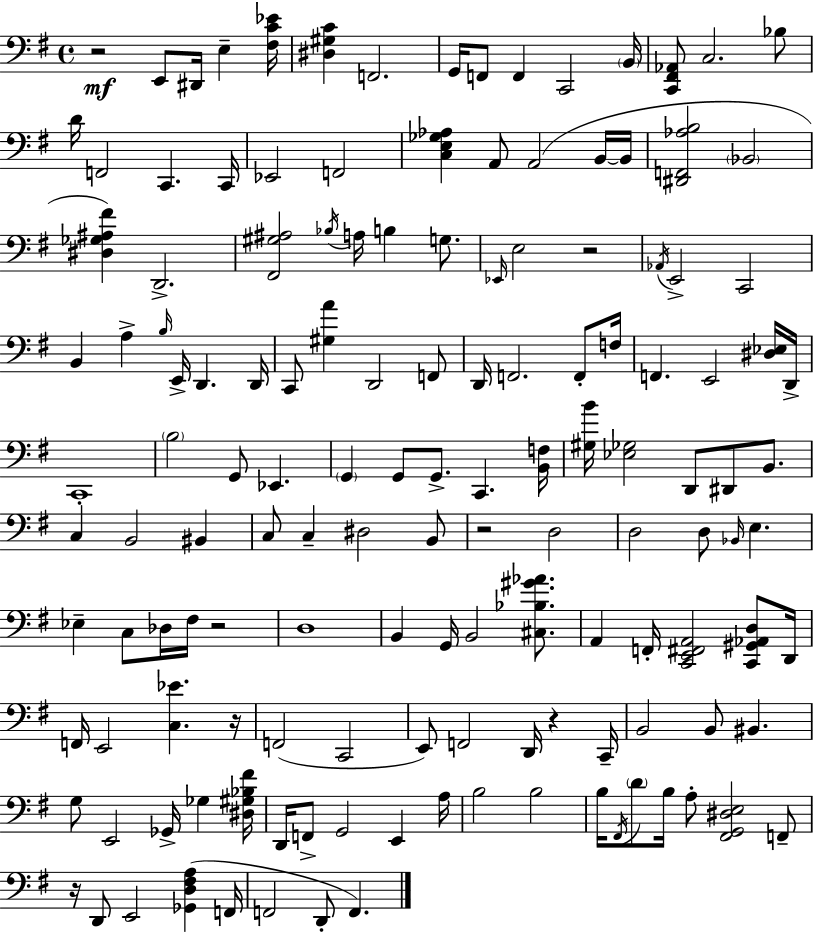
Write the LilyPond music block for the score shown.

{
  \clef bass
  \time 4/4
  \defaultTimeSignature
  \key e \minor
  r2\mf e,8 dis,16 e4-- <fis c' ees'>16 | <dis gis c'>4 f,2. | g,16 f,8 f,4 c,2 \parenthesize b,16 | <c, fis, aes,>8 c2. bes8 | \break d'16 f,2 c,4. c,16 | ees,2 f,2 | <c e ges aes>4 a,8 a,2( b,16~ b,16 | <dis, f, aes b>2 \parenthesize bes,2 | \break <dis ges ais fis'>4) d,2.-> | <fis, gis ais>2 \acciaccatura { bes16 } a16 b4 g8. | \grace { ees,16 } e2 r2 | \acciaccatura { aes,16 } e,2-> c,2 | \break b,4 a4-> \grace { b16 } e,16-> d,4. d,16 | c,8 <gis a'>4 d,2 f,8 | d,16 f,2. f,8-. f16 | f,4. e,2 <dis ees>16 d,16-> | \break c,1-. | \parenthesize b2 g,8 ees,4. | \parenthesize g,4 g,8 g,8.-> c,4. <b, f>16 | <gis b'>16 <ees ges>2 d,8 dis,8 b,8. | \break c4 b,2 bis,4 | c8 c4-- dis2 b,8 | r2 d2 | d2 d8 \grace { bes,16 } e4. | \break ees4-- c8 des16 fis16 r2 | d1 | b,4 g,16 b,2 <cis bes gis' aes'>8. | a,4 f,16-. <c, e, fis, a,>2 <c, gis, aes, d>8 d,16 | \break f,16 e,2 <c ees'>4. r16 | f,2( c,2 | e,8) f,2 d,16 r4 c,16-- | b,2 b,8 bis,4. | \break g8 e,2 ges,16-> ges4 <dis gis bes fis'>16 | d,16 f,8-> g,2 e,4 a16 | b2 b2 | b16 \acciaccatura { fis,16 } \parenthesize d'8 b16 a8-. <fis, g, dis e>2 f,8-- | \break r16 d,8 e,2 <ges, d fis a>4( f,16 | f,2 d,8-. f,4.) | \bar "|."
}